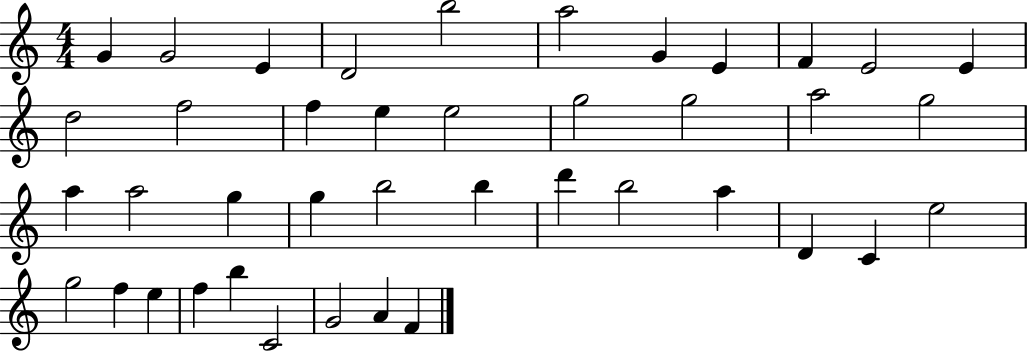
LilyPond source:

{
  \clef treble
  \numericTimeSignature
  \time 4/4
  \key c \major
  g'4 g'2 e'4 | d'2 b''2 | a''2 g'4 e'4 | f'4 e'2 e'4 | \break d''2 f''2 | f''4 e''4 e''2 | g''2 g''2 | a''2 g''2 | \break a''4 a''2 g''4 | g''4 b''2 b''4 | d'''4 b''2 a''4 | d'4 c'4 e''2 | \break g''2 f''4 e''4 | f''4 b''4 c'2 | g'2 a'4 f'4 | \bar "|."
}